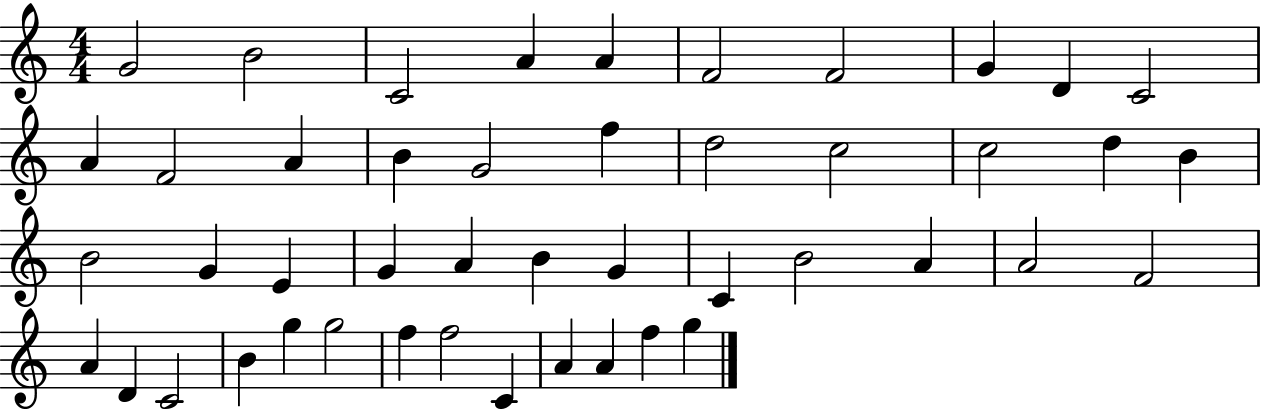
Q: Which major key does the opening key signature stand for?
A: C major